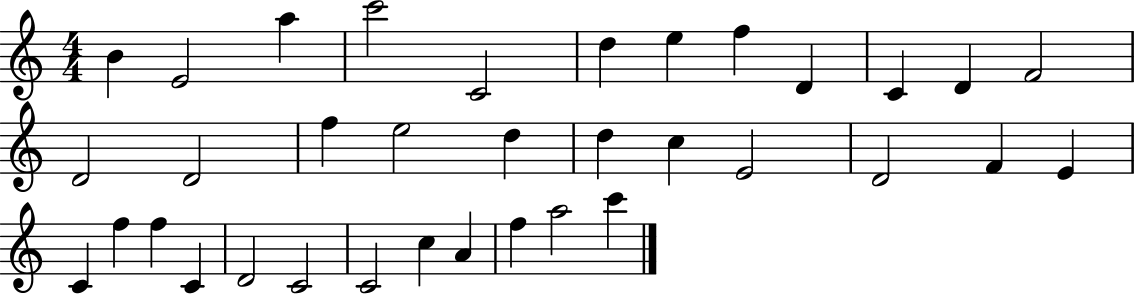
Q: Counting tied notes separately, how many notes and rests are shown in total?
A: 35